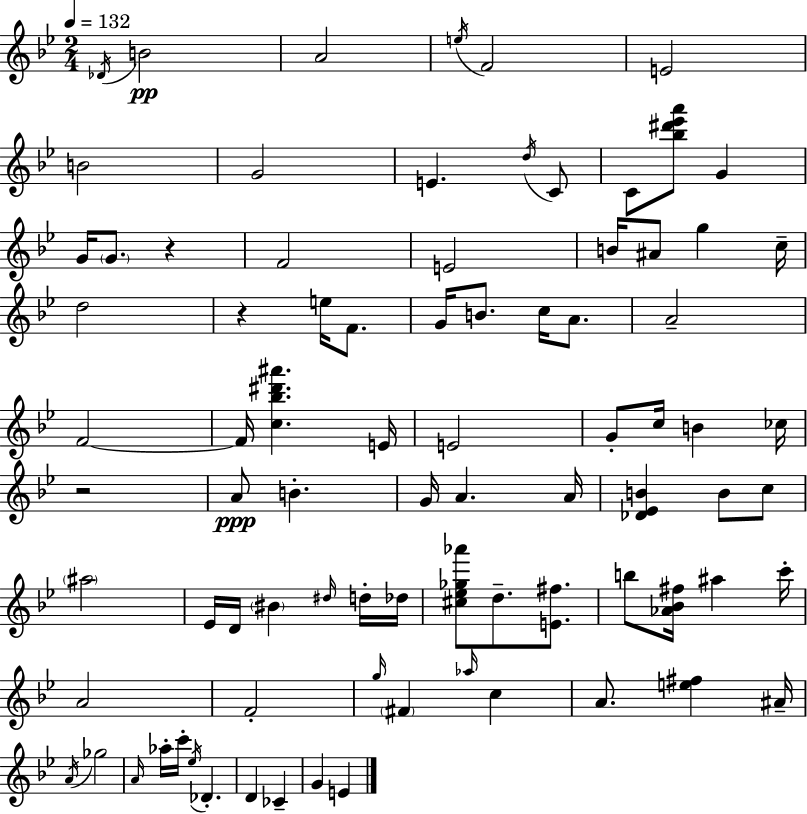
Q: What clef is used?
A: treble